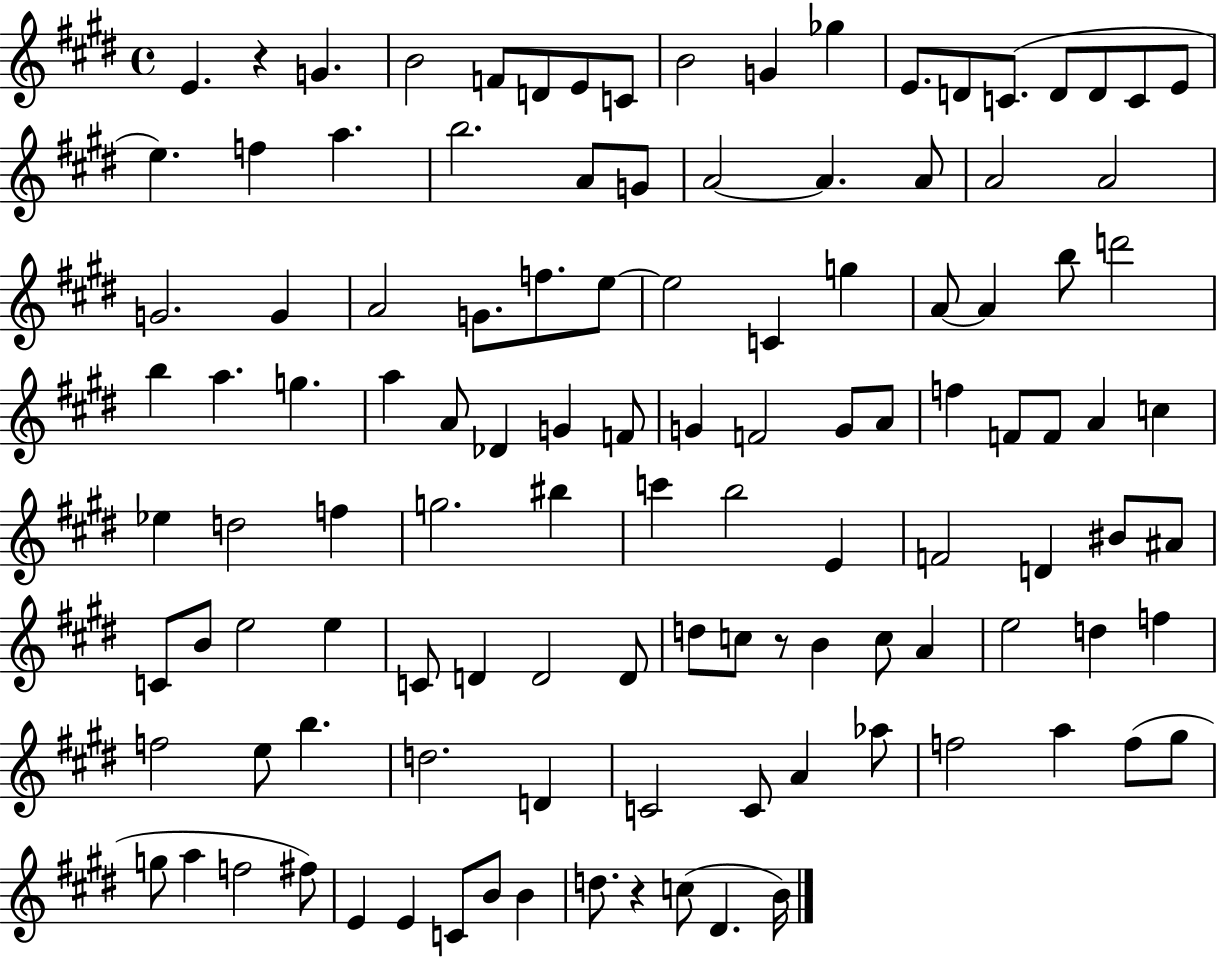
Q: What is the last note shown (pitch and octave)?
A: B4